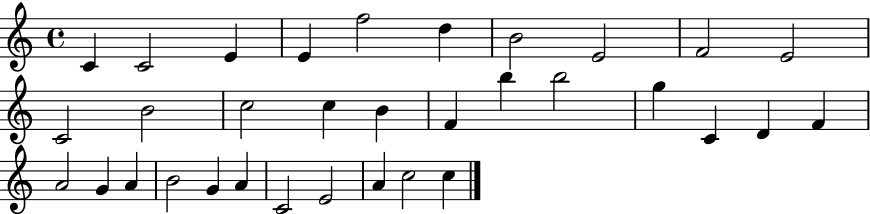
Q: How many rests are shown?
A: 0